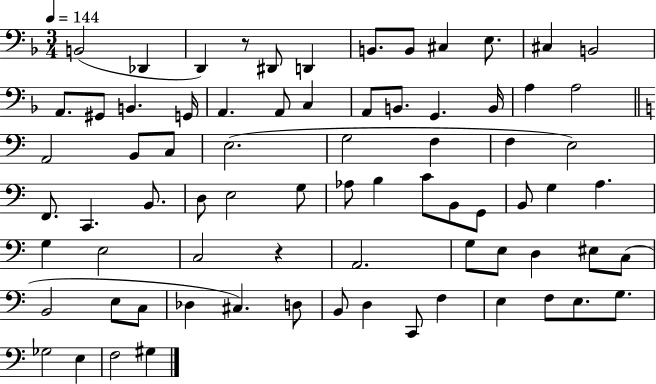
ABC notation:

X:1
T:
M:3/4
L:1/8
Q:1/4=144
K:F clef=bass
(=B,,4 _D,,2 | D,,2) z ^D,, =D,,2 | =B,,3/2 =B,, ^C,2 E,3/2 | ^C,2 =B,,4 |
A,,3/2 ^G,, =B,,3 =G,,/2 | A,,3 A,, C,2 | A,, =B,,3/2 G,,3 =B,,/2 | A,2 A,4 ||
K:C clef=bass
A,,4 B,, C, | (E,6 | G,4 F,2 | F,2 E,4) |
F,,3/2 C,,3 B,,3/2 | D, E,4 G, | _A, B,2 C B,, G,, | B,, G,2 A,3 |
G,2 E,4 | C,4 z2 | A,,6 | G, E, D,2 ^E, (C, |
B,,4 E, C, | _D,2 ^C,3) =D, | B,, D,2 C,, F,2 | E,2 F, E,3/2 G,3/2 |
_G,4 E,2 | F,4 ^G,2 |]